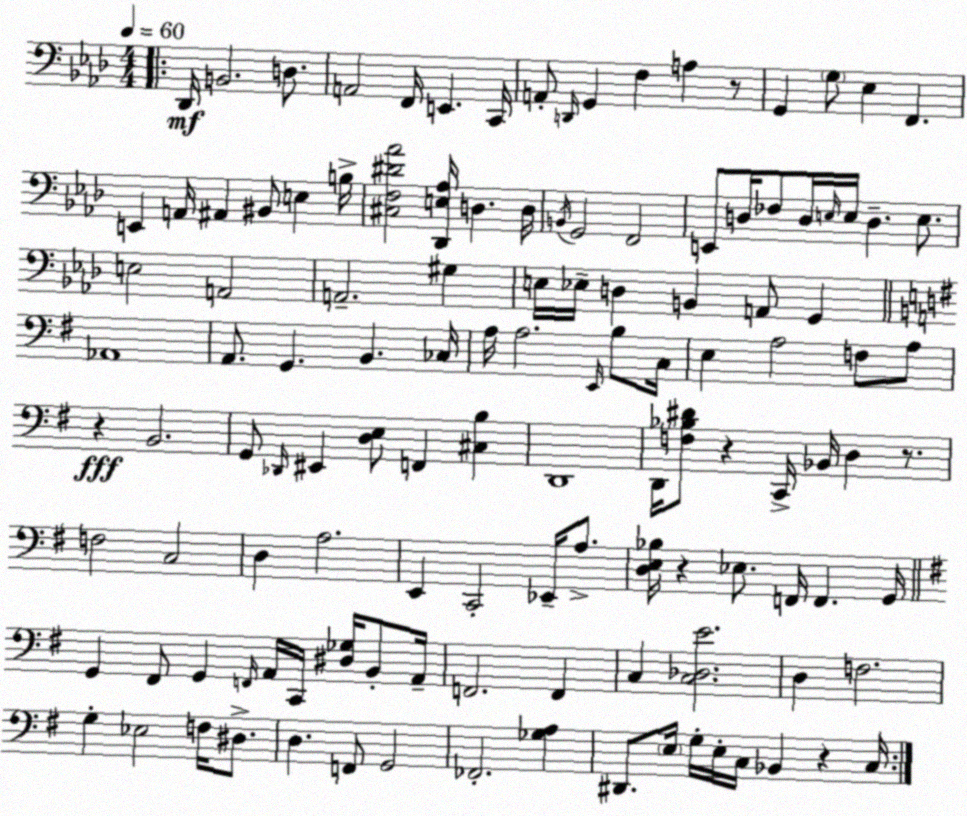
X:1
T:
M:4/4
L:1/8
Q:1/4=60
K:Fm clef=bass
|: !mf!D,,/2 =B,,6 =D,3/2 | =A,,4 F,,/2 =E,,3 C,,/2 | .=A,, {=D,,/2} G,,2 F,2 =A,2 z | G,,2 G, E,2 F,,3 |
=E,,2 =A,,/2 ^A,,2 ^B,, =E,2 !accent!=B,/2 | [^C,F,^DA]4 [_D,,=E,A,]/2 =D,3 =D,/2 | {/=B,,/2} G,,4 F,,4 | =E,, =D,/2 _F, =D,/2 {=E,/2} =E,/2 !tenuto!=D,3 =E,3/2 |
=E,4 =A,,4 | !tenuto!=A,,6 ^G,2 | =E,/2 !tenuto!_E,/2 =D,2 =B,,2 =A,, G,,2 ||
K:G clef=bass
_A,,8 | A,,3/2 G,,3 B,,3 _C,/2 | A,/2 A,6 {E,,/2} B, C,/2 | E,2 A,4 =F, A, |
!fff!z2 B,,6 | G,, {_D,,/2} ^E,,2 [=D,=E,] =F,,2 [^C,B,]2 | D,,8 | D,,/2 [=F,_B,^D] z2 !accent!C,,/2 _B,,/2 =D,2 z3/2 |
=F,4 C,4 | D,2 A,6 | E,,2 .C,,4 !tenuto!_E,,/2 !accent!A,3/2 | [D,E,_B,]/2 z2 _E,3/2 =F,,/2 =F,,3 G,,/2 ||
K:Em clef=bass
G,,2 F,, G,,2 {=F,,/2} A,,/2 C,,/2 [^D,_G,]/2 .B,, !tenuto!A,,/2 | =F,,6 =F,,2 | C,2 [C,_D,E]6 | D,2 =F,6 |
.G,2 _E,4 =F,/2 !accent!^D,3/2 | D,3 =F,, G,,4 | ._F,,6 [_G,A,]2 | ^D,,3/2 E,/2 .G,/2 .E,/2 C,/2 _B,,2 z2 C,/2 :|